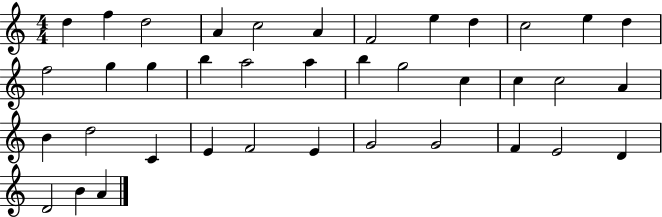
D5/q F5/q D5/h A4/q C5/h A4/q F4/h E5/q D5/q C5/h E5/q D5/q F5/h G5/q G5/q B5/q A5/h A5/q B5/q G5/h C5/q C5/q C5/h A4/q B4/q D5/h C4/q E4/q F4/h E4/q G4/h G4/h F4/q E4/h D4/q D4/h B4/q A4/q